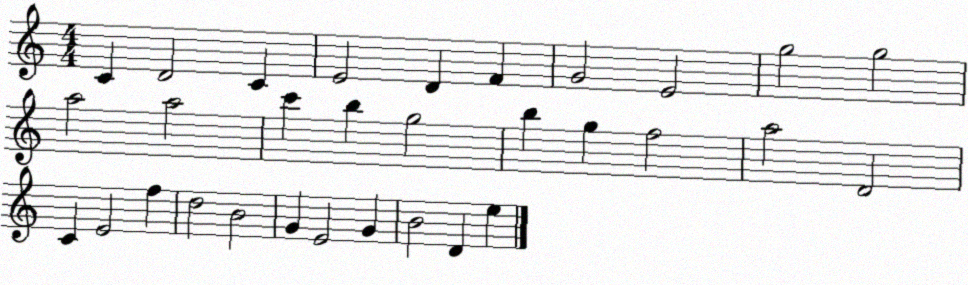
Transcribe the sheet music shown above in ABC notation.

X:1
T:
M:4/4
L:1/8
K:C
C2 D4 C2 | E4 D2 F2 | G4 E4 | g4 g4 |
a4 a4 | c'2 b2 g4 | b2 g2 f4 | a4 D4 |
C2 E4 f2 | d4 B4 | G2 E4 G2 | B4 D2 e2 |]